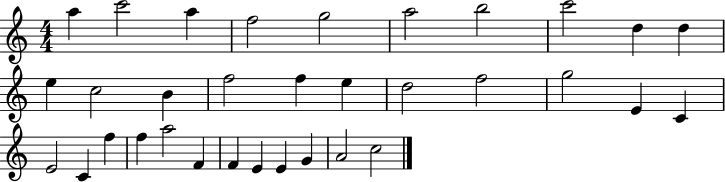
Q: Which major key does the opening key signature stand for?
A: C major